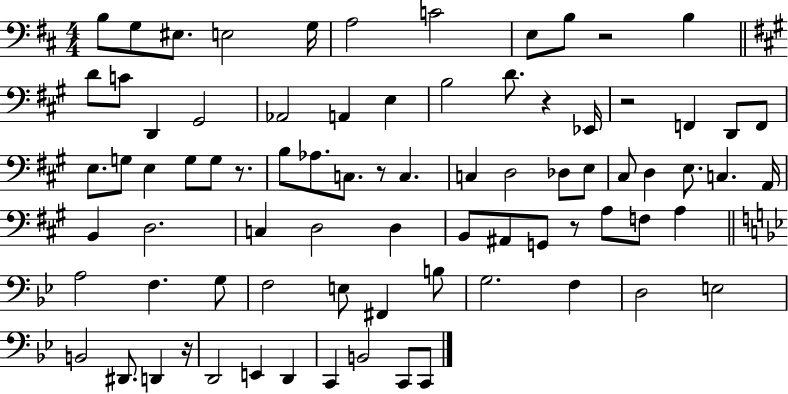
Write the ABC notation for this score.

X:1
T:
M:4/4
L:1/8
K:D clef=bass
B, G, ^E,3/2 =E,4 G,/2 | A,4 =C4 | E, B, z4 B,2 ||
K:A clef=bass
D =C D,,2 G,,4 | _A,,4 =A,,2 E,2 | B,4 D3/2 z2 _E,,/2 | z4 =F,,2 D,, =F,, |
E,3/2 =G, E,2 =G, =G, z3/2 | B, _A,3/2 =C,3/2 z =C,3 | =C,2 D,4 _D, E, | C, D,2 E,3/2 =C,3 A,,/2 |
B,,2 D,6 | =C,2 D,4 D,2 | B,, ^A,, =G,, z =A, =F, =A,2 ||
K:Bb clef=bass
A,4 F,3 G, | F,4 =E, ^F,,2 =B, | G,6 F,2 | D,4 =E,4 |
=B,,4 ^D,,3/2 =D,,2 z/2 | D,,4 =E,,2 D,,2 | C,,2 =B,,4 C,, C,, |]